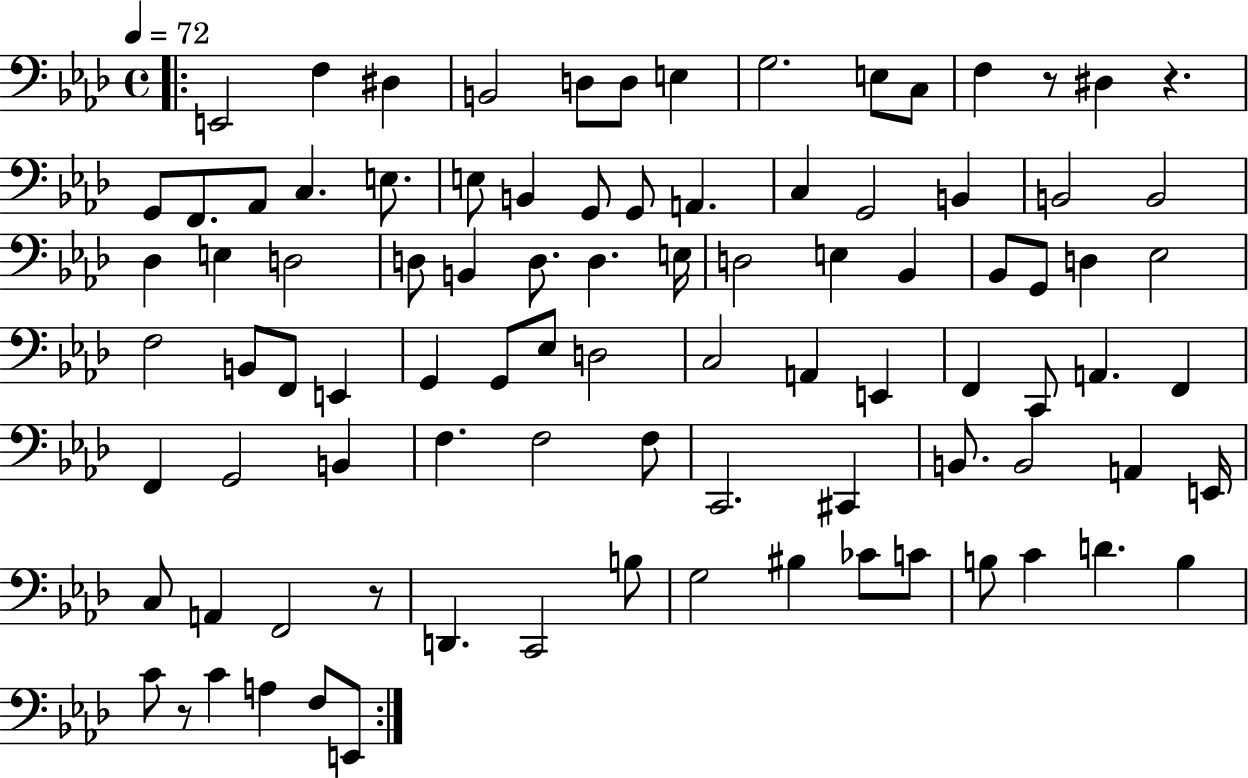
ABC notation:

X:1
T:
M:C
L:1/8
Q:1/4=72
K:Ab clef=bass
|: =E,,4 F,2 ^D,2 | =B,,4 =D, =D, =E,2 | G,6 =E, C, | F,2 z ^D,2 z3 |
G,, F,,3/2 A,, C,3 =E,3/2 | =E, =B,,2 G,, G,, =A,,3 | C,2 G,,4 =B,,2 | =B,,4 =B,,4 |
D,2 =E,2 =D,4 | =D, =B,,2 =D,3/2 =D,3 =E,/2 | =D,4 =E,2 B,,2 | B,, G,, =D,2 E,4 |
F,4 =B,, F,, =E,,2 | G,,2 G,, E, =D,4 | C,4 =A,,2 =E,,2 | F,,2 C,, =A,,3 F,,2 |
F,,2 G,,4 =B,,2 | F,3 F,4 F, | C,,6 ^C,,2 | =B,,3/2 =B,,4 =A,,2 =E,,/2 |
C, =A,,2 F,,4 z | =D,,3 C,,4 =B, | G,4 ^B,2 _C =C | =B, C2 =D3 =B,2 |
C z C2 =A,2 F, =E,, :|